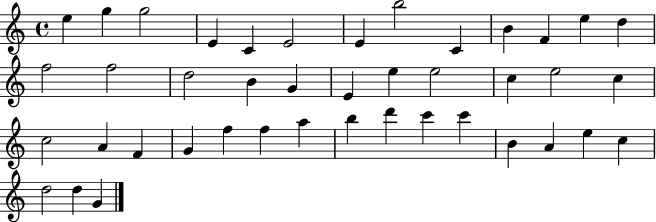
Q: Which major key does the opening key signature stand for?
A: C major